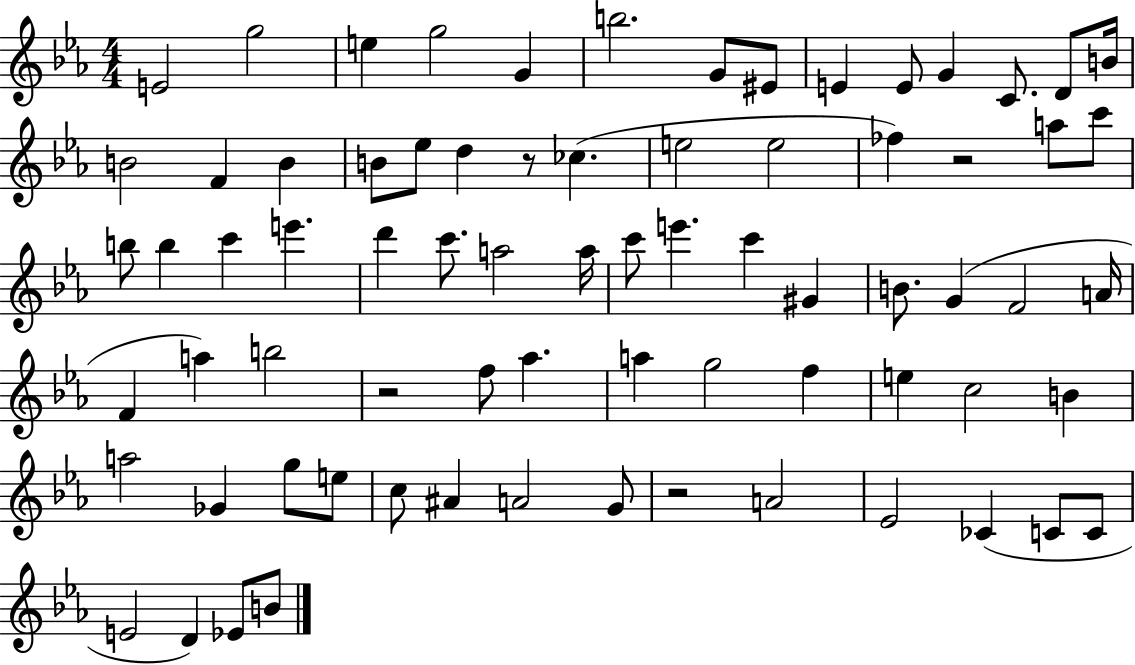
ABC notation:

X:1
T:
M:4/4
L:1/8
K:Eb
=E4 g4 | =e2 g4 G2 | =b6 G ^E | =E2 =E G2 C3/2 D =B/2 |
=B4 F2 =B2 | =B e d2 z (_c3 | =e4 =e4 | _f2) z4 =a c' |
=b =b2 c'2 =e'3 | d'2 c'3/2 =a4 =a/2 | c' =e'3 c'2 ^G2 | =B3/2 (G2 F4 =A/2 |
F2 =a2) =b4 | z4 f a3 | =a2 g4 f2 | =e2 c4 =B2 |
=a4 _G2 =g =e | c ^A2 =A4 G | z4 =A4 | E4 (_C2 =C =C |
=E4 D2) _E =B |]